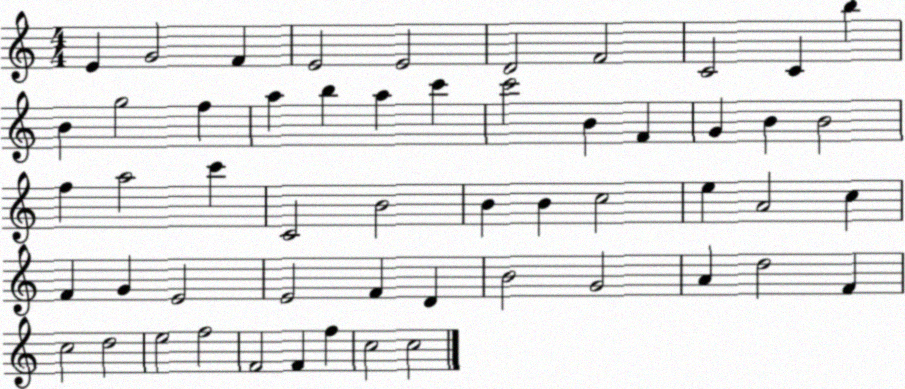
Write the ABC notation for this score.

X:1
T:
M:4/4
L:1/8
K:C
E2 G4 F2 | E4 E4 | D4 F4 | C4 C2 b2 |
B2 g4 f2 | a2 b2 a2 c'2 | c'4 B2 F2 | G2 B2 B4 |
f2 a4 c'2 | C4 B4 | B2 B2 c4 | e2 A4 c2 |
F2 G2 E4 | E4 F2 D2 | B4 G4 | A2 d4 F2 |
c4 d4 | e4 f4 | F4 F2 f2 | c4 c4 |]